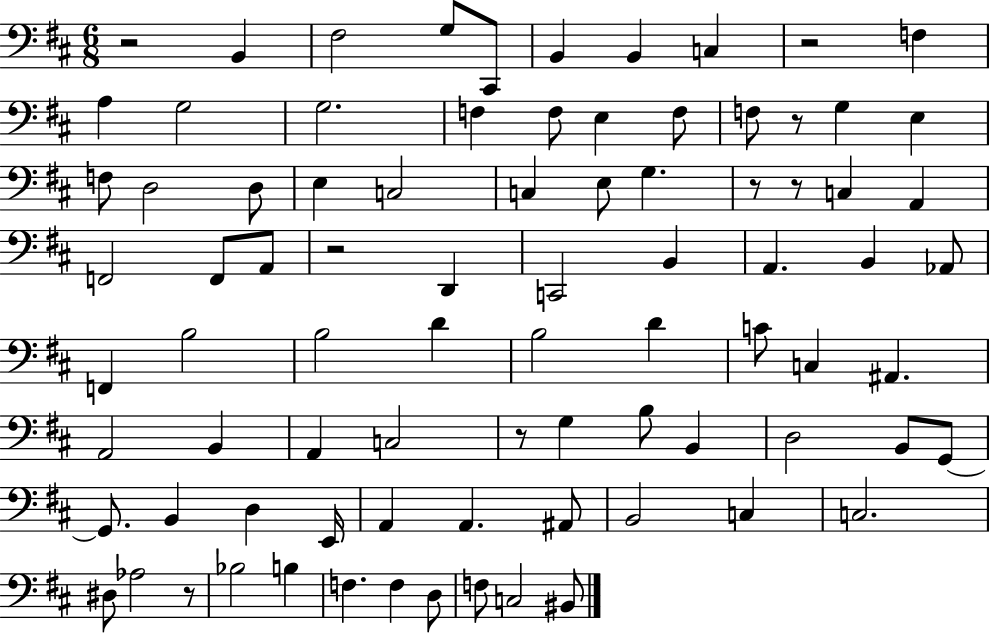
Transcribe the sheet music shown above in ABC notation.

X:1
T:
M:6/8
L:1/8
K:D clef=bass
z4 B,,2 | F,4 G, C,, | B,,2 B,,2 =C,2 | z4 =F,2 |
A,2 G,4 | G,6 | =F,2 =F, E,2 =F, | =F, z G,2 E,2 |
=F, D,4 D, | E,2 =C,4 | =C,2 E, G,3 | z z =C,2 A,,2 |
=F,,4 =F,, A,, | z4 D,,2 | =C,,4 B,,2 | A,,3 B,,2 _A,, |
=F,,2 B,4 | B,4 D2 | B,4 D2 | =C =C,2 ^A,,3 |
A,,4 B,,2 | A,,2 =C,4 | z G,2 B, B,,2 | D,4 B,, G,,- |
G,,3/2 B,,2 D,2 E,,/2 | A,,2 A,,3 ^A,, | B,,4 =C,2 | =C,6 |
^D, _A,4 z | _B,4 =B,2 | =F,3 =F,2 D, | =F, =C,4 ^B,, |]